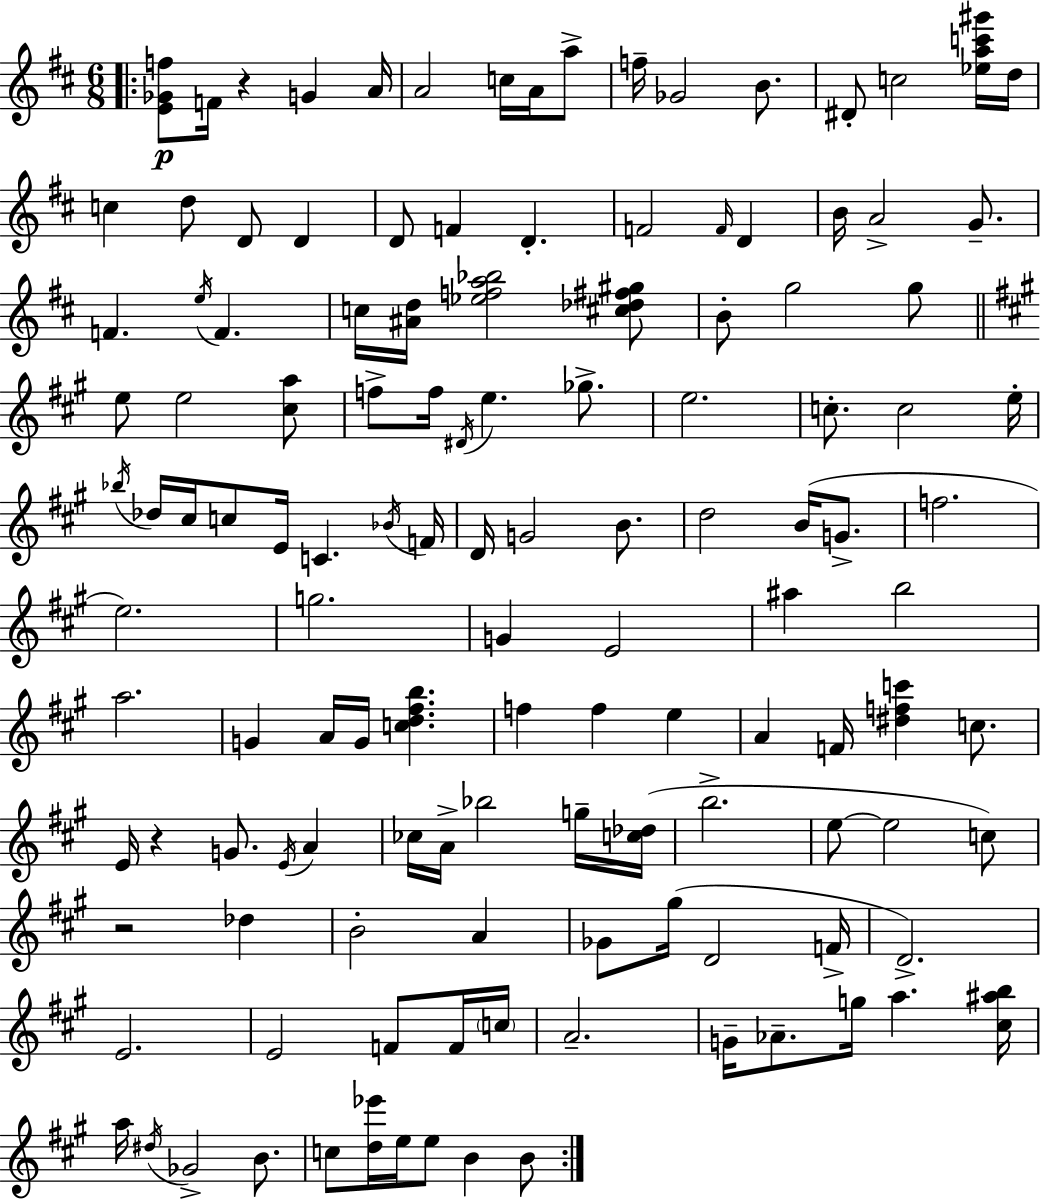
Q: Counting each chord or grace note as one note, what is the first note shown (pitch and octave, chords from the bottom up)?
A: [E4,Gb4,F5]